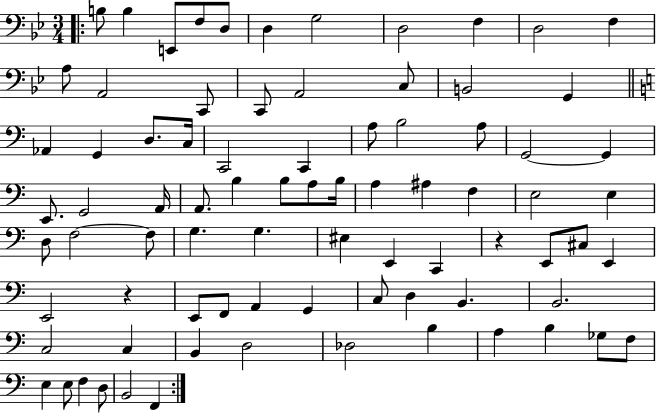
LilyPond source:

{
  \clef bass
  \numericTimeSignature
  \time 3/4
  \key bes \major
  \repeat volta 2 { \bar ".|:" b8 b4 e,8 f8 d8 | d4 g2 | d2 f4 | d2 f4 | \break a8 a,2 c,8 | c,8 a,2 c8 | b,2 g,4 | \bar "||" \break \key c \major aes,4 g,4 d8. c16 | c,2 c,4 | a8 b2 a8 | g,2~ g,4 | \break e,8. g,2 a,16 | a,8. b4 b8 a8 b16 | a4 ais4 f4 | e2 e4 | \break d8 f2~ f8 | g4. g4. | eis4 e,4 c,4 | r4 e,8 cis8 e,4 | \break e,2 r4 | e,8 f,8 a,4 g,4 | c8 d4 b,4. | b,2. | \break c2 c4 | b,4 d2 | des2 b4 | a4 b4 ges8 f8 | \break e4 e8 f4 d8 | b,2 f,4 | }
}